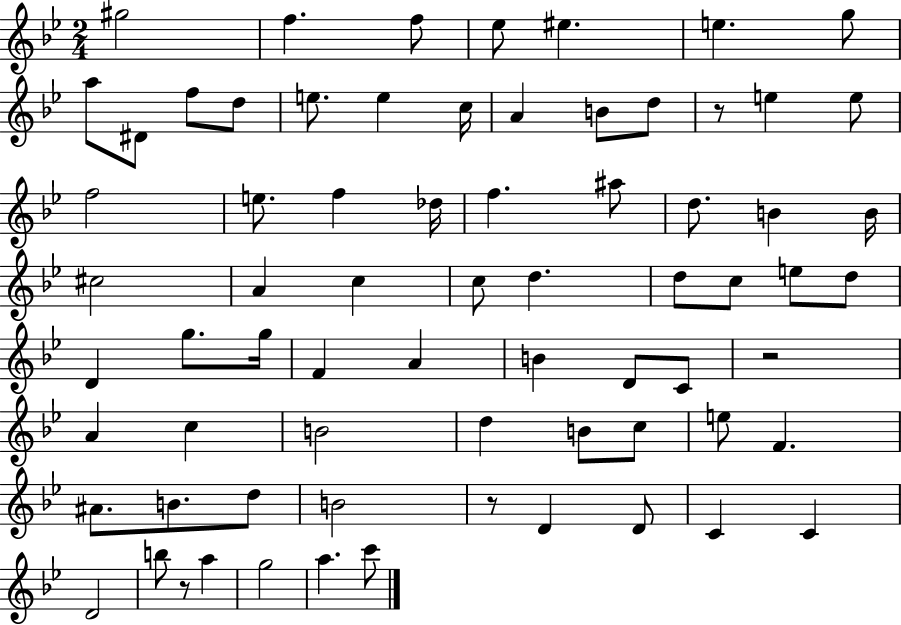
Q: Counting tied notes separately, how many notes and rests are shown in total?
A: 71